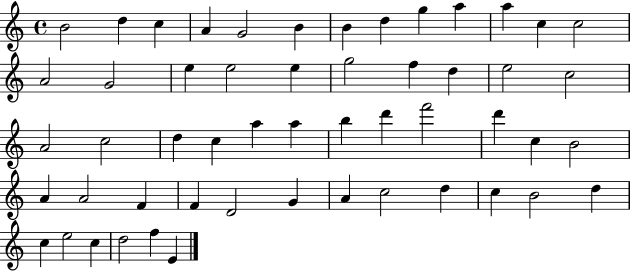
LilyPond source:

{
  \clef treble
  \time 4/4
  \defaultTimeSignature
  \key c \major
  b'2 d''4 c''4 | a'4 g'2 b'4 | b'4 d''4 g''4 a''4 | a''4 c''4 c''2 | \break a'2 g'2 | e''4 e''2 e''4 | g''2 f''4 d''4 | e''2 c''2 | \break a'2 c''2 | d''4 c''4 a''4 a''4 | b''4 d'''4 f'''2 | d'''4 c''4 b'2 | \break a'4 a'2 f'4 | f'4 d'2 g'4 | a'4 c''2 d''4 | c''4 b'2 d''4 | \break c''4 e''2 c''4 | d''2 f''4 e'4 | \bar "|."
}